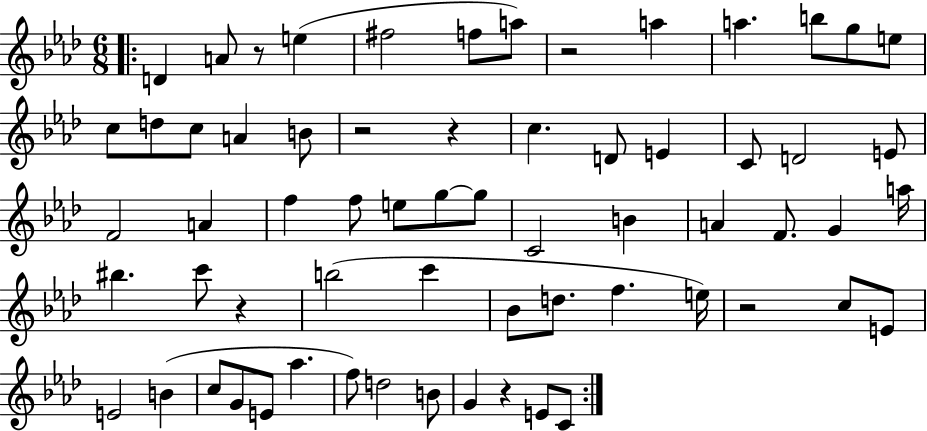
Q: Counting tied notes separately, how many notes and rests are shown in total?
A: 64